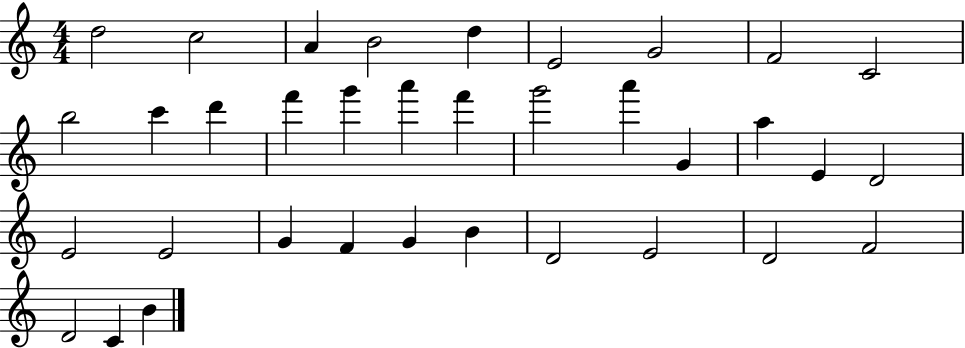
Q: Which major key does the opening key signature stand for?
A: C major